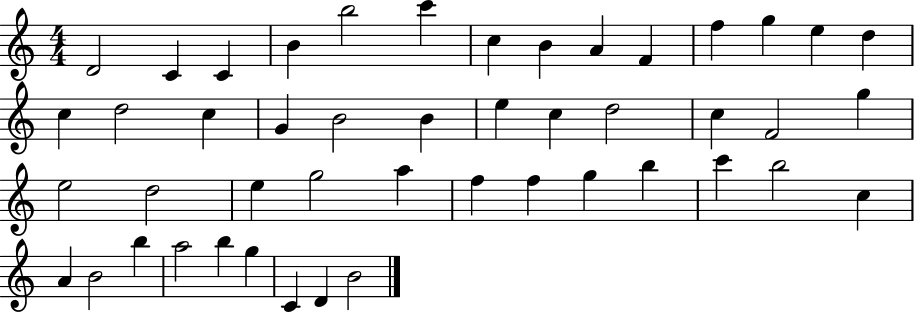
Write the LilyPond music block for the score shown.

{
  \clef treble
  \numericTimeSignature
  \time 4/4
  \key c \major
  d'2 c'4 c'4 | b'4 b''2 c'''4 | c''4 b'4 a'4 f'4 | f''4 g''4 e''4 d''4 | \break c''4 d''2 c''4 | g'4 b'2 b'4 | e''4 c''4 d''2 | c''4 f'2 g''4 | \break e''2 d''2 | e''4 g''2 a''4 | f''4 f''4 g''4 b''4 | c'''4 b''2 c''4 | \break a'4 b'2 b''4 | a''2 b''4 g''4 | c'4 d'4 b'2 | \bar "|."
}